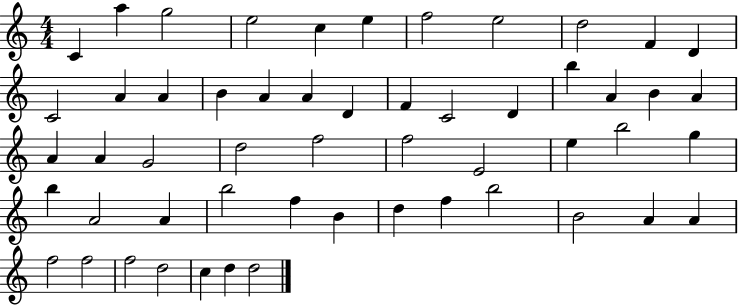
X:1
T:
M:4/4
L:1/8
K:C
C2 a2 g4 | e4 c2 e2 | f4 e4 | d4 F2 D2 |
C4 A2 A2 | B2 A2 A2 D2 | F2 C4 D2 | b2 A2 B2 A2 |
A2 A2 G4 | d4 f4 | f4 E4 | e2 b4 g2 |
b2 A4 A2 | b4 f2 B2 | d2 f2 b4 | B4 A2 A2 |
f4 f4 | f4 d4 | c2 d2 d4 |]